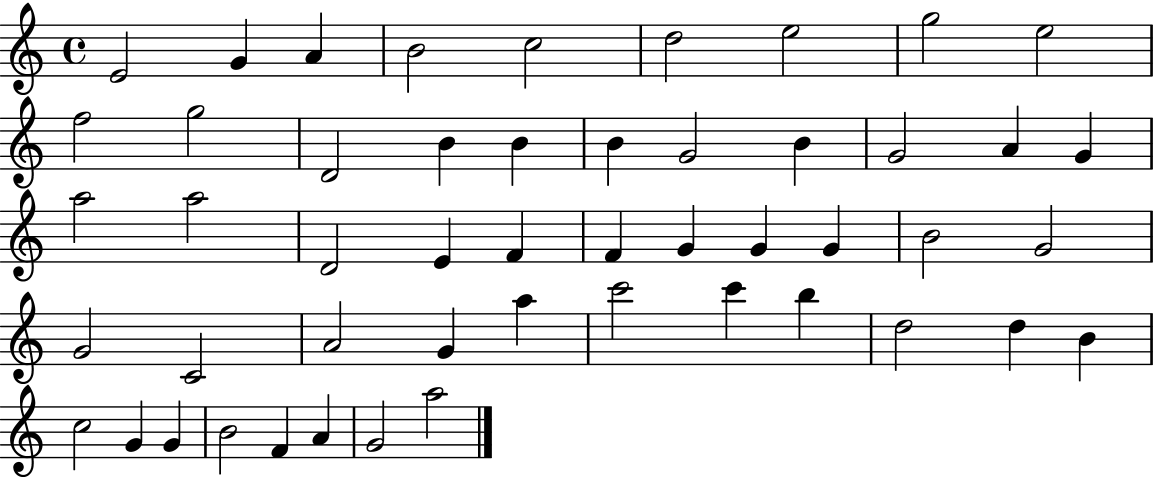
E4/h G4/q A4/q B4/h C5/h D5/h E5/h G5/h E5/h F5/h G5/h D4/h B4/q B4/q B4/q G4/h B4/q G4/h A4/q G4/q A5/h A5/h D4/h E4/q F4/q F4/q G4/q G4/q G4/q B4/h G4/h G4/h C4/h A4/h G4/q A5/q C6/h C6/q B5/q D5/h D5/q B4/q C5/h G4/q G4/q B4/h F4/q A4/q G4/h A5/h